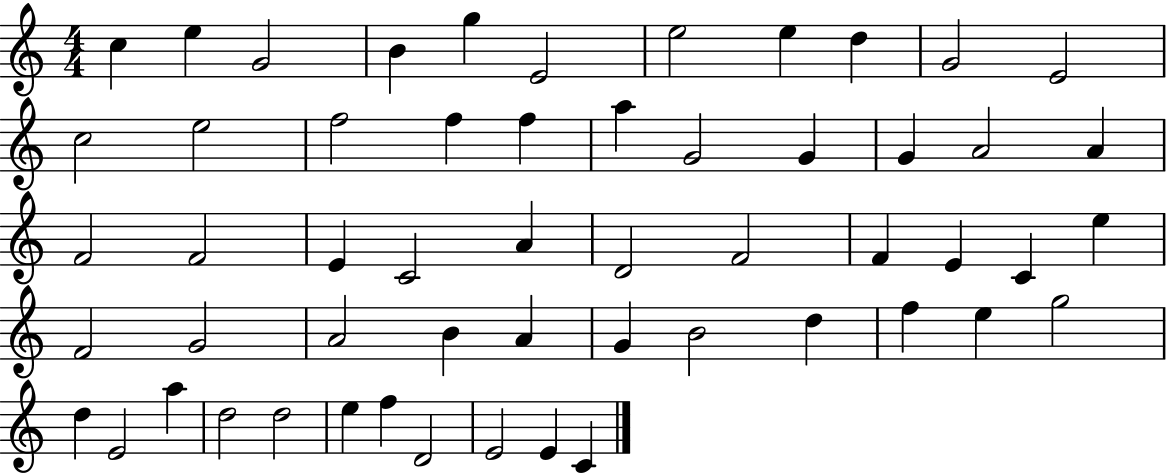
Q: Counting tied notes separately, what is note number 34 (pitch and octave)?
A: F4